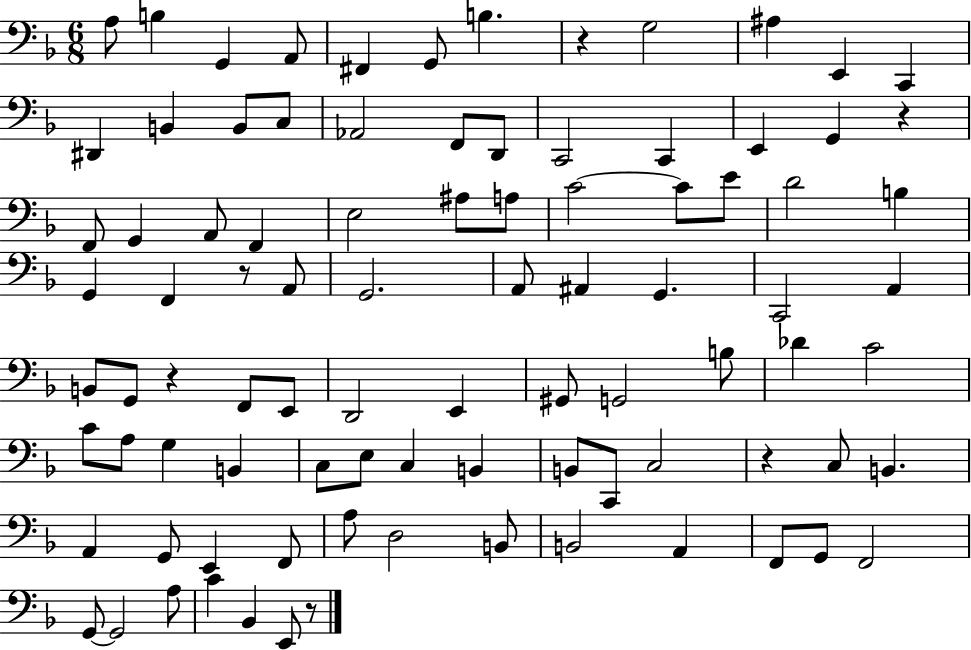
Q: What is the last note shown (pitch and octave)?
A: E2